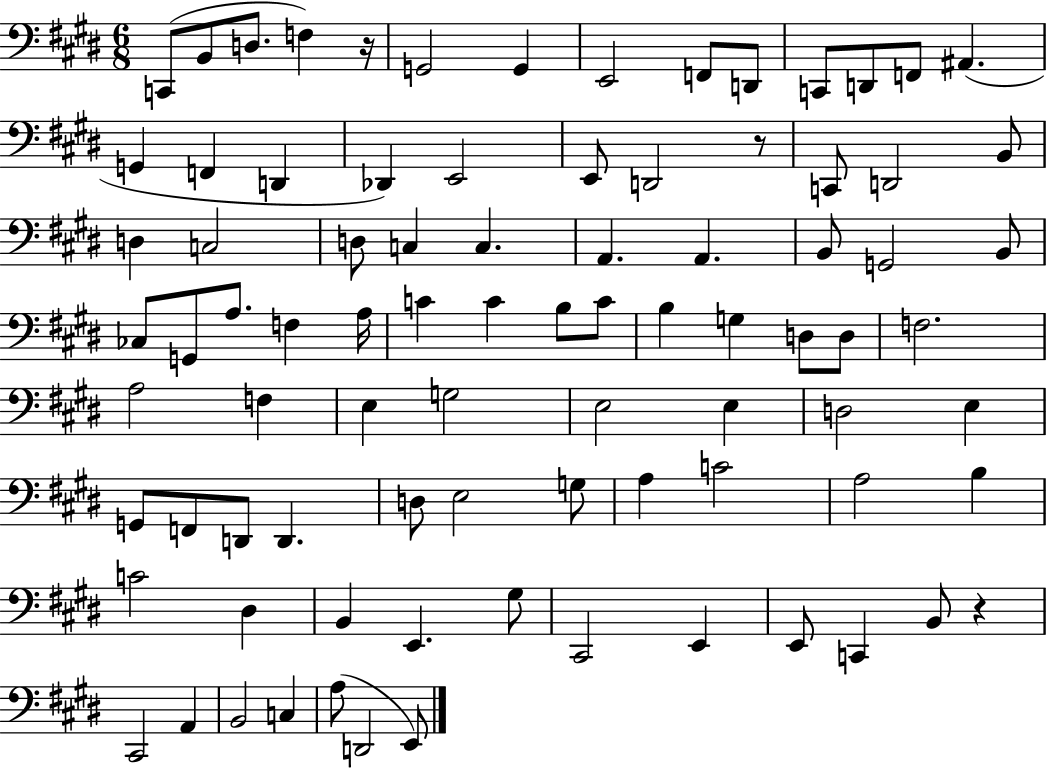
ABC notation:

X:1
T:
M:6/8
L:1/8
K:E clef=bass
(=C,, B,, =D,3/2 =F,2) z/2 | =G,,4 =G,,2 | E,,4 =F,, =D,, | =C,, =D,, =F,, (^A,,3 |
=G,,2 =F,,2 =D,,2 | _D,,2) E,,4 | E,, =D,,4 z | =C,, =D,,4 B,, |
=D,2 =C,4 | =D, =C,2 =C,3 | A,,3 A,,3 | B,, =G,,4 B,, |
_C, =G,, A,3/2 =F,2 A,/2 | =C2 =C2 B, =C | B,2 =G,2 =D, =D, | =F,6 |
A,4 =F,2 | E,2 =G,4 | E,4 E,2 | =D,4 E,2 |
=G,, =F,, =D,, =D,,3 | =D, E,4 =G, | A,2 =C4 | A,4 B,2 |
=C4 D,2 | B,,2 E,,3 G, | C,,4 E,,2 | E,, =C,,2 B,, z2 |
C,,4 A,,2 | B,,4 =C,2 | (A, =D,,4 E,,) |]